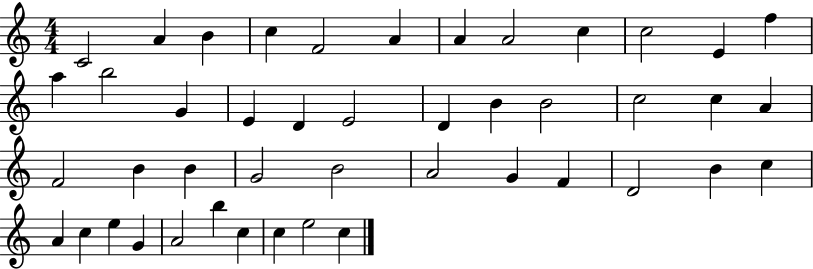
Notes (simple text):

C4/h A4/q B4/q C5/q F4/h A4/q A4/q A4/h C5/q C5/h E4/q F5/q A5/q B5/h G4/q E4/q D4/q E4/h D4/q B4/q B4/h C5/h C5/q A4/q F4/h B4/q B4/q G4/h B4/h A4/h G4/q F4/q D4/h B4/q C5/q A4/q C5/q E5/q G4/q A4/h B5/q C5/q C5/q E5/h C5/q